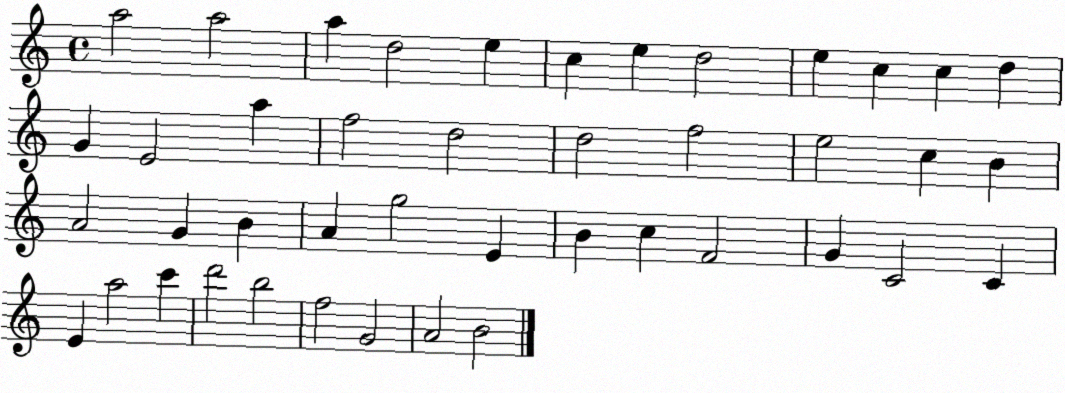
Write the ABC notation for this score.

X:1
T:
M:C
L:1/8
K:C
a4 a4 | a2 d4 e2 | c2 e2 d4 | e2 c2 c2 d2 |
G2 E4 a2 | f4 d4 | d4 f4 | e4 c2 B2 |
A4 G2 B2 | A2 g4 E2 | B2 c2 F4 | G2 C4 C2 |
E2 a4 c'2 | d'4 b4 | f4 G4 | A4 B4 |]